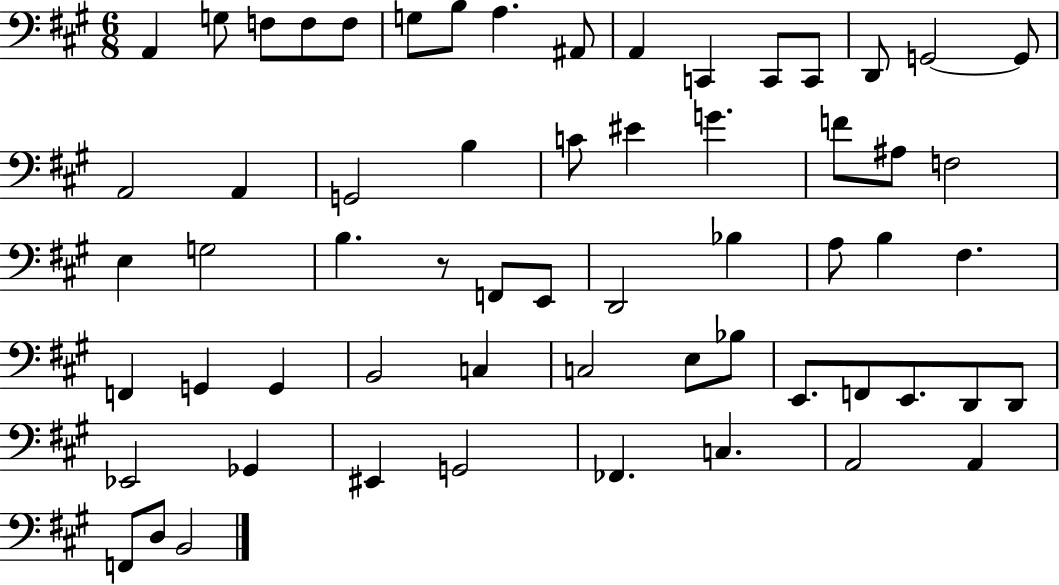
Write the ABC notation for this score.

X:1
T:
M:6/8
L:1/8
K:A clef=bass
A,,2 =G, =F, =F, =F, | =G, B, A,3 ^A,, | A,,2 =C,,2 =C,, =C,, | D,, =G,,4- =G,, |
A,,4 A,,2 | =G,,4 B,2 | =C ^E2 =G3 | =F ^A, =F,4 |
E,2 =G,4 | B,3 z =F,, E,, | D,,4 _B,2 | A, B,2 F,3 |
=F,,2 =G,,2 =G,,2 | B,,4 =C,2 | =C,4 E, _B, | E,,3/2 =F,, E,,3/2 D,, D,, |
_E,,4 _G,,2 | ^E,,2 =G,,4 | _F,,3 =C,3 | A,,4 A,,2 |
=F,, D, B,,4 |]